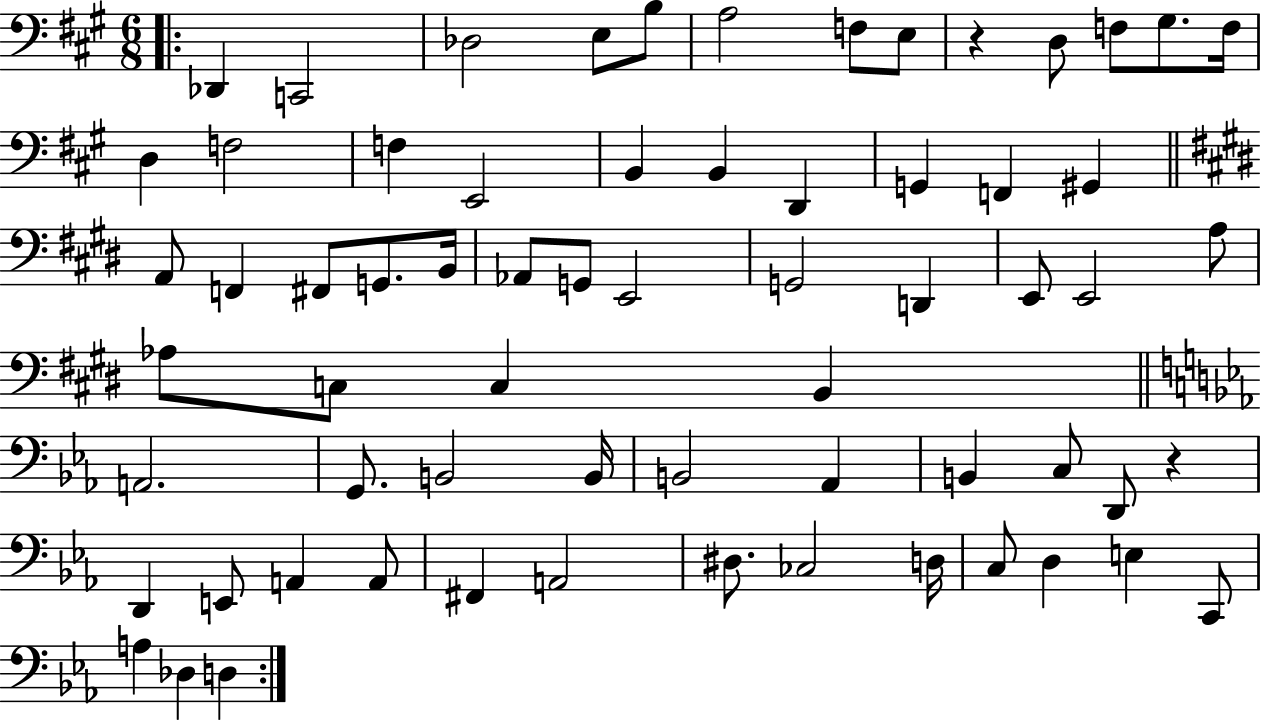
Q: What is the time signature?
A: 6/8